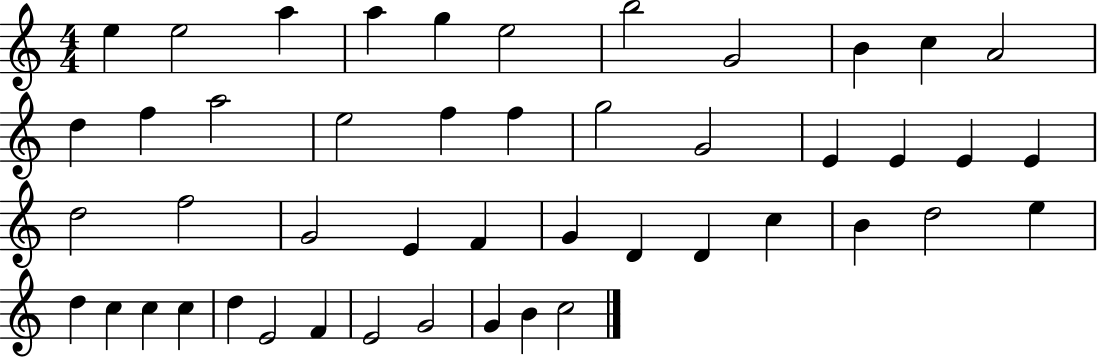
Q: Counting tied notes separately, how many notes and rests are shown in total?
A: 47